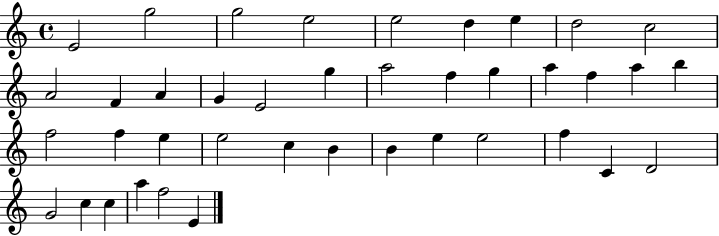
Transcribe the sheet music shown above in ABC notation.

X:1
T:
M:C
L:1/8
K:C
E4 g4 | g4 e4 | e4 d2 e2 | d4 c4 |
A4 F2 A2 | G2 E4 g2 | a4 f2 g2 | a2 f2 a2 b2 |
f4 f2 e2 | e4 c2 B2 | B2 e2 e4 | f2 C2 D4 |
G4 c2 c2 | a2 f4 E2 |]